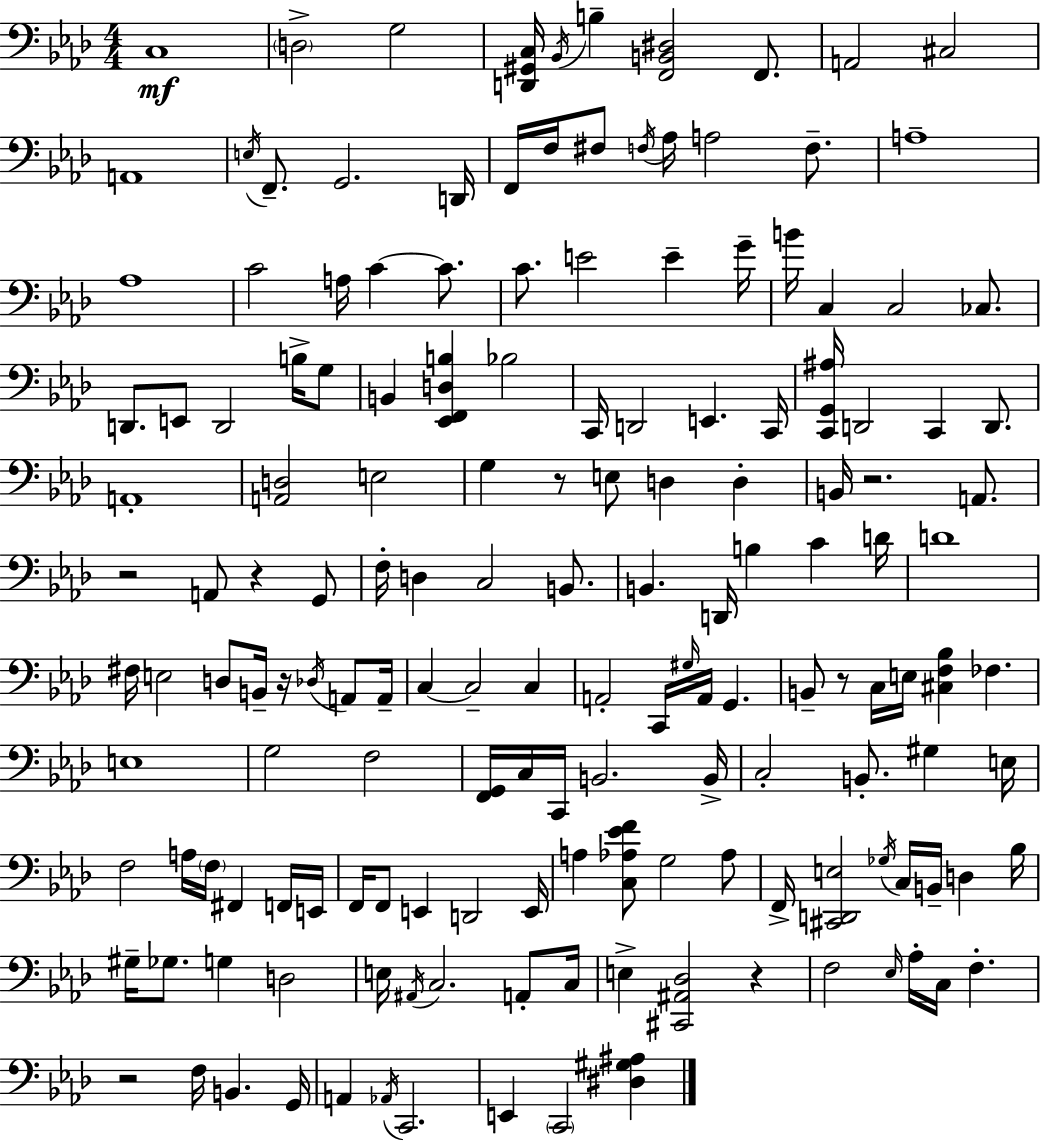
X:1
T:
M:4/4
L:1/8
K:Ab clef=bass
!mf!C,8 | !accent!=D,4 G,4 | [=D,,^G,,C,]/2 {/B,,/2} !tenuto!=B,2 [F,,=B,,^D,]4 F,,3/2 | =A,,4 ^C,4 |
=A,,8 | {/=E,/2} !tenuto!F,,3/2 G,,6 =D,,/2 | F,,/2 F,/2 ^F, {/=F,/2} A,/2 =A,4 !tenuto!=F,3/2 | !tenuto!=A,8 |
A,8 | C4 =A,/2 C2- C3/2 | C3/2 =E4 !tenuto!=E2 !tenuto!G/2 | =B/2 C,2 C,4 _C,3/2 |
=D,,3/2 =E,, =D,,4 !accent!=B,/2 G, | =B,,2 [E,,F,,=D,=B,]2 _B,4 | C,,/2 =D,,4 =E,,3 C,,/2 | [C,,G,,^A,]/2 =D,,4 C,,2 =D,,3/2 |
.=A,,8 | [=A,,=D,]4 =E,4 | G,2 z =E, =D,2 .=D,2 | =B,,/2 z6 =A,,3/2 |
z4 =A,, z2 G,, | .F,/2 =D,2 C,4 =B,,3/2 | =B,,3 =D,,/2 =B,2 C2 =D/2 | =D8 |
^F,/2 =E,4 =D, !tenuto!=B,,/2 z/2 {/_D,/2} =A,, !tenuto!=A,,/2 | C,2- !tenuto!C,4 C,2 | .=A,,4 C,,/2 {^G,/2} =A,,/2 =G,,3 | !tenuto!=B,, z C,/2 =E,/2 [^C,F,_B,]2 _F,3 |
=E,8 | G,4 F,4 | [F,,G,,]/2 C,/2 C,,/2 =B,,6 !accent!=B,,/2 | .C,4 .=B,,3/2 ^G,2 =E,/2 |
F,4 =A,/2 F,/2 ^F,,2 =F,,/2 =E,,/2 | F,,/2 F,, =E,,2 =D,,4 =E,,/2 | =A,2 [C,_A,EF] G,4 _A, | !accent!F,,/2 [^C,,=D,,=E,]4 {/_G,/2} =C,/2 !tenuto!=B,,/2 =D,2 _B,/2 |
!tenuto!^G,/2 _G,3/2 =G,2 =D,4 | =E,/2 {/^A,,/2} C,6 .=A,, C,/2 | !accent!=E,2 [^C,,^A,,D,]4 z2 | F,4 {E,/2} .A,/2 C,/2 .F,3 |
z4 F,/2 =B,,3 G,,/2 | =A,,2 {/_A,,/2} C,,6 | =E,,2 C,,4 [^D,^G,^A,]2 |]